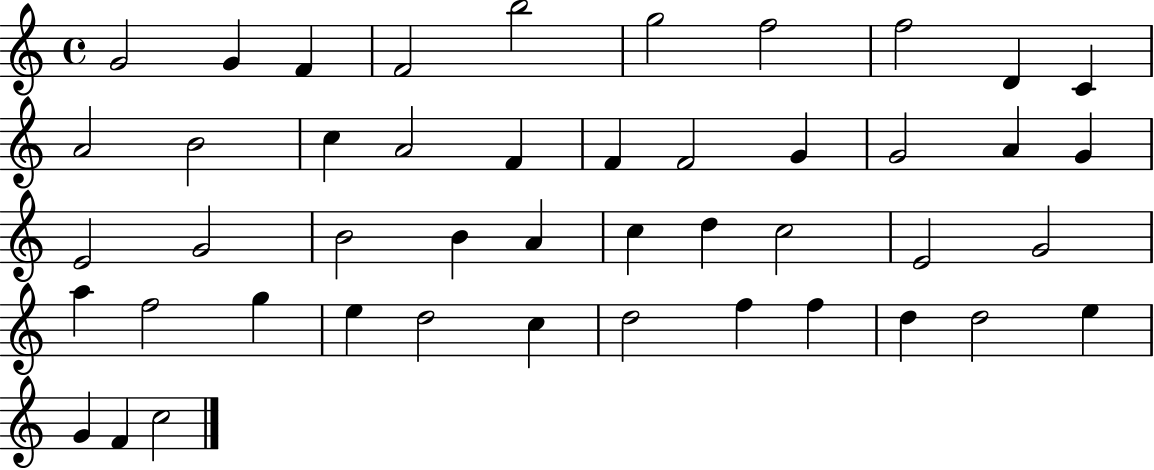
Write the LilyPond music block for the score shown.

{
  \clef treble
  \time 4/4
  \defaultTimeSignature
  \key c \major
  g'2 g'4 f'4 | f'2 b''2 | g''2 f''2 | f''2 d'4 c'4 | \break a'2 b'2 | c''4 a'2 f'4 | f'4 f'2 g'4 | g'2 a'4 g'4 | \break e'2 g'2 | b'2 b'4 a'4 | c''4 d''4 c''2 | e'2 g'2 | \break a''4 f''2 g''4 | e''4 d''2 c''4 | d''2 f''4 f''4 | d''4 d''2 e''4 | \break g'4 f'4 c''2 | \bar "|."
}